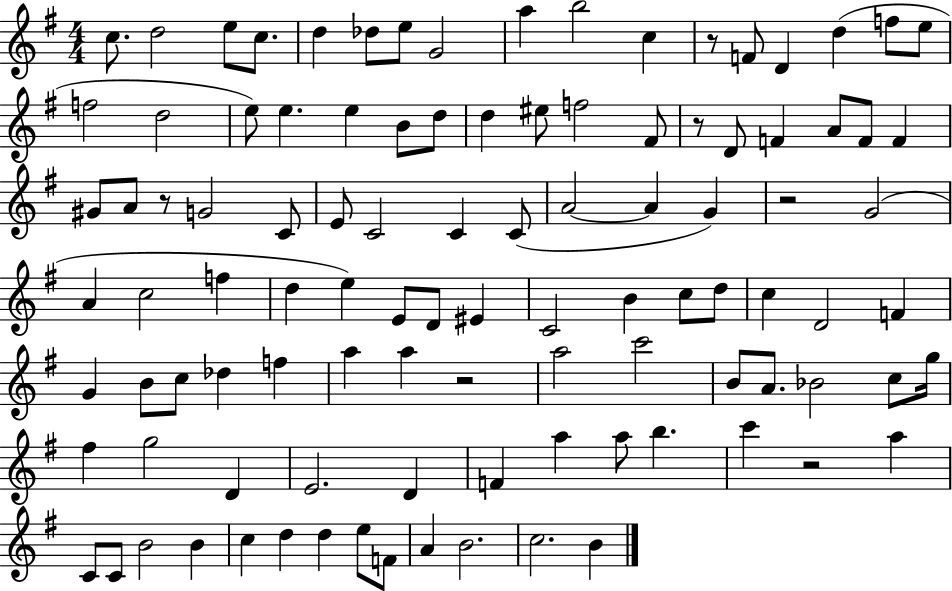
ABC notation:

X:1
T:
M:4/4
L:1/8
K:G
c3/2 d4 e c3/2 | d2 _d e G4 | a2 b4 c2 | z =F D2 (d2 =f e |
=f4 d4 | e) e3 e2 B d | d2 ^e =f4 ^F | z D =F2 A =F =F2 |
^G A z =G4 C | E C4 C2 (C | A4- A2 G2) | z4 (G4 |
A2 c4 =f2 | d2 e2) E D ^E2 | C4 B2 c d | c2 D4 =F2 |
G2 B c _d2 =f2 | a2 a2 z4 | a4 c'4 | B A3/2 _B4 c g/2 |
f2 g4 D2 | E6 D2 | =F2 a2 a b3 | c'2 z4 a2 |
C C B4 B2 | c2 d2 d2 e =F | A2 B6 | c6 B2 |]